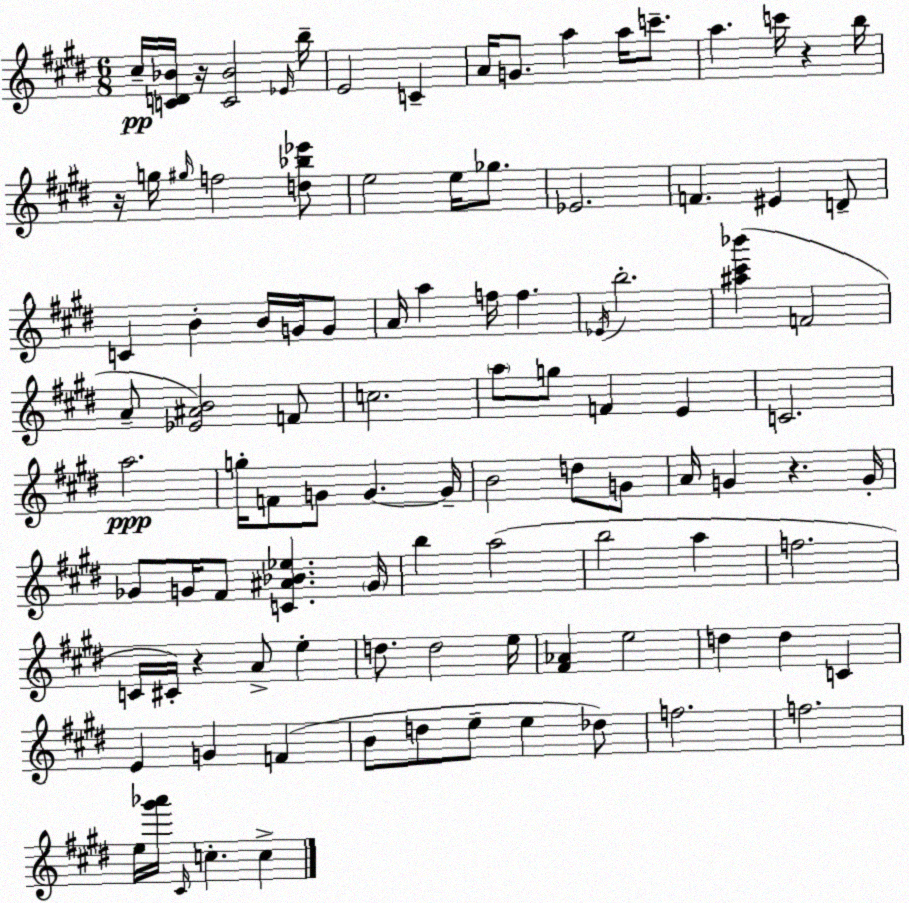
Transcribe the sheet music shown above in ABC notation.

X:1
T:
M:6/8
L:1/8
K:E
!pp!!tenuto!c/2 [=C=D_B]/2 z/2 [=C_B]4 {_E/2} !tenuto!=b/2 | E4 !tenuto!=C2 | A/2 =G3/2 a2 a/2 !tenuto!=c'3/2 | a3 =c'/2 z2 b/2 |
z/2 =g/2 {^g/2} =f4 [=d_b_e'] | e4 e/2 _g3/2 | _E6 | =F3 ^E2 !tenuto!=D |
=C2 .B2 B/2 =G/2 =G | A/2 a2 =f/2 =f3 | {/_E/2} .b6 | ([^ac'_b']2 =F4 |
!tenuto!A [_E^AB]4) =F | =c6 | a =g =F2 E2 | =C6 |
!ppp!a6 | .=g/2 =F =G =G3- !tenuto!=G/2 | B4 =d =G | A/2 =G2 z3 .=G/2 |
_G =G/2 F [=C^A_B_e]3 =G/2 | b2 (a4 | b4 a2 | =f6 |
=C/2 .^C/2) z2 !accent!A .e2 | =d3/2 =d4 e/2 | [F_A]2 e4 | =d2 =d2 =C2 |
E2 =G2 (=F2 | B =d !tenuto!e e2 _d) | =f6 | =f6 |
e/2 [g'_a']/2 {C/2} .=c3 !accent!=c2 |]